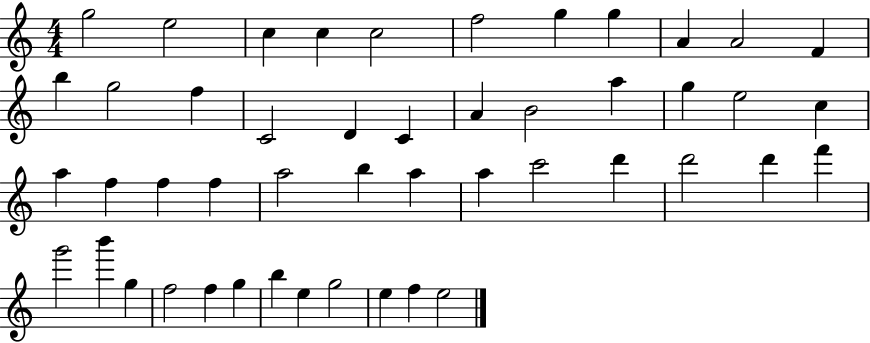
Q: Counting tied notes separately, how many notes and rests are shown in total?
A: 48